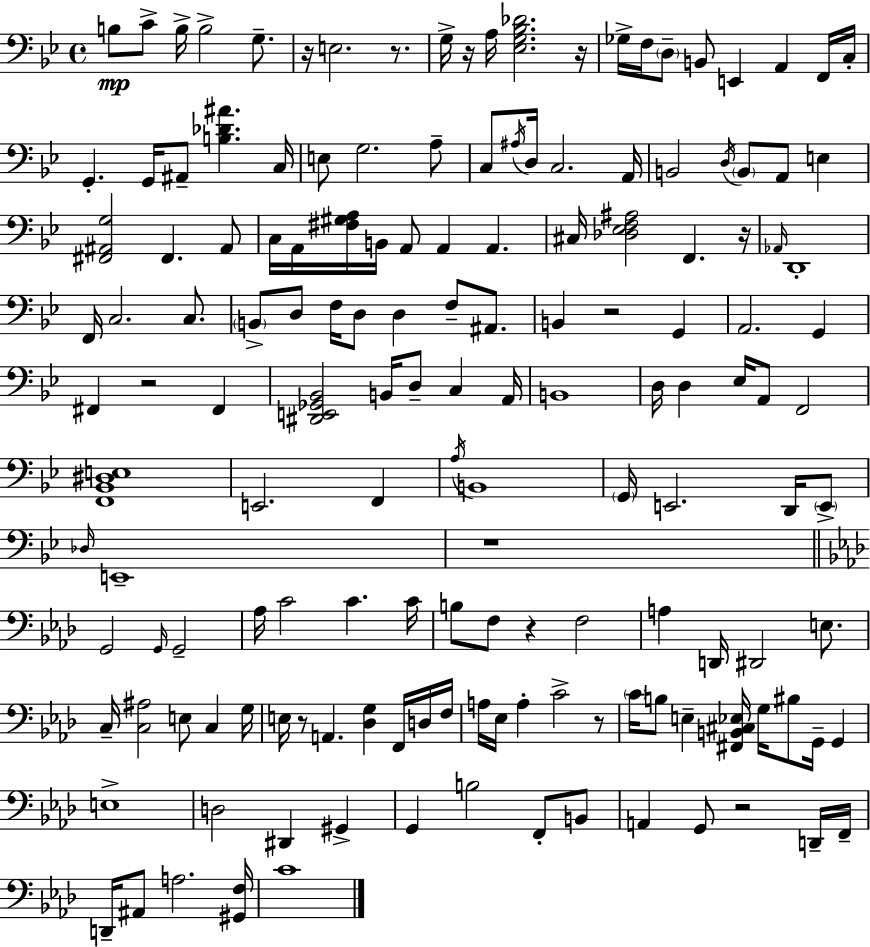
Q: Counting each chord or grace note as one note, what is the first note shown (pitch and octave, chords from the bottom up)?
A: B3